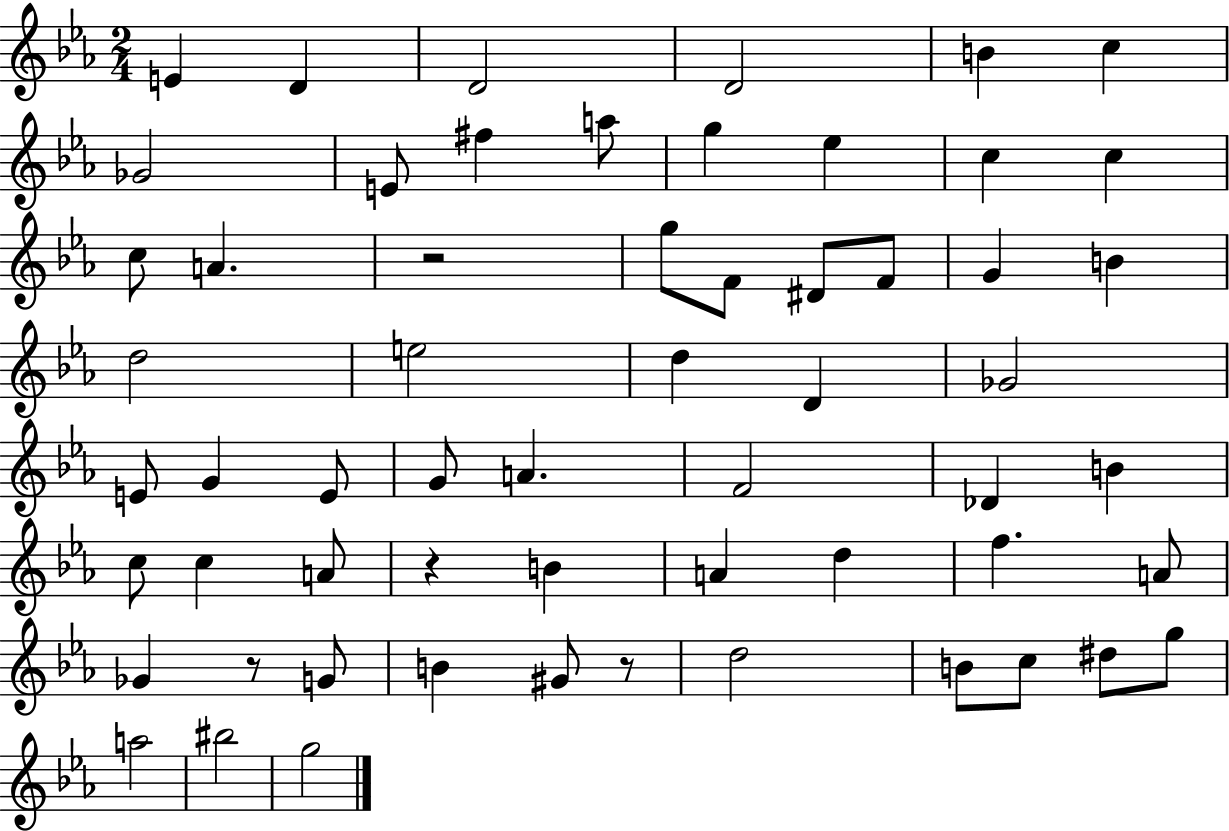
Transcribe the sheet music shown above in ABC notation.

X:1
T:
M:2/4
L:1/8
K:Eb
=E2 D2 | D4 | D4 | =B2 c2 |
_G4 | =E ^f2 =a | g2 e2 | c2 c2 |
c =A3 | z4 | g F ^D F | G2 =B2 |
d4 | =e4 | d2 D2 | _G4 |
=E G2 =E | G =A3 | F4 | _D2 =B2 |
c c2 =A | z2 =B2 | =A2 d2 | f3 =A |
_G2 z =G | =B2 ^G z | d4 | =B c ^d g |
=a4 | ^b4 | g4 |]